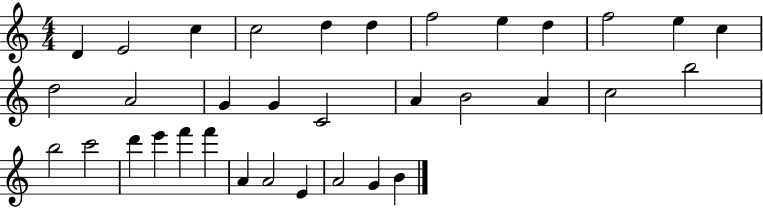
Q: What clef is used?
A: treble